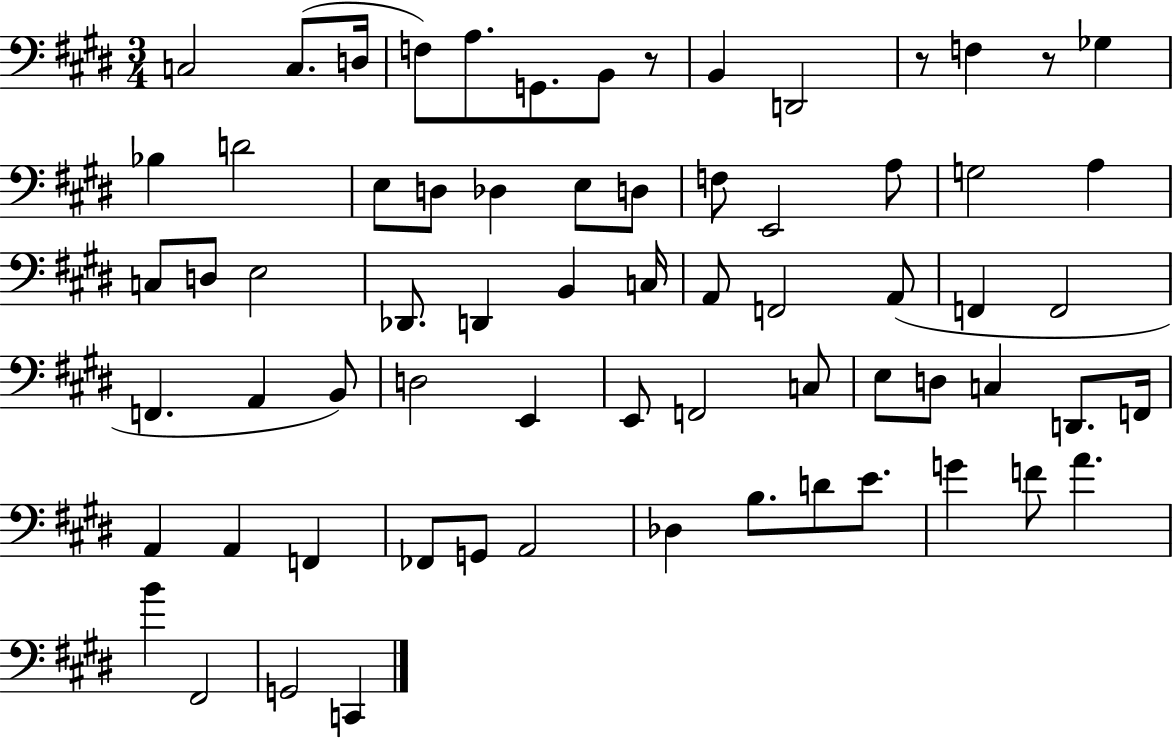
{
  \clef bass
  \numericTimeSignature
  \time 3/4
  \key e \major
  c2 c8.( d16 | f8) a8. g,8. b,8 r8 | b,4 d,2 | r8 f4 r8 ges4 | \break bes4 d'2 | e8 d8 des4 e8 d8 | f8 e,2 a8 | g2 a4 | \break c8 d8 e2 | des,8. d,4 b,4 c16 | a,8 f,2 a,8( | f,4 f,2 | \break f,4. a,4 b,8) | d2 e,4 | e,8 f,2 c8 | e8 d8 c4 d,8. f,16 | \break a,4 a,4 f,4 | fes,8 g,8 a,2 | des4 b8. d'8 e'8. | g'4 f'8 a'4. | \break b'4 fis,2 | g,2 c,4 | \bar "|."
}